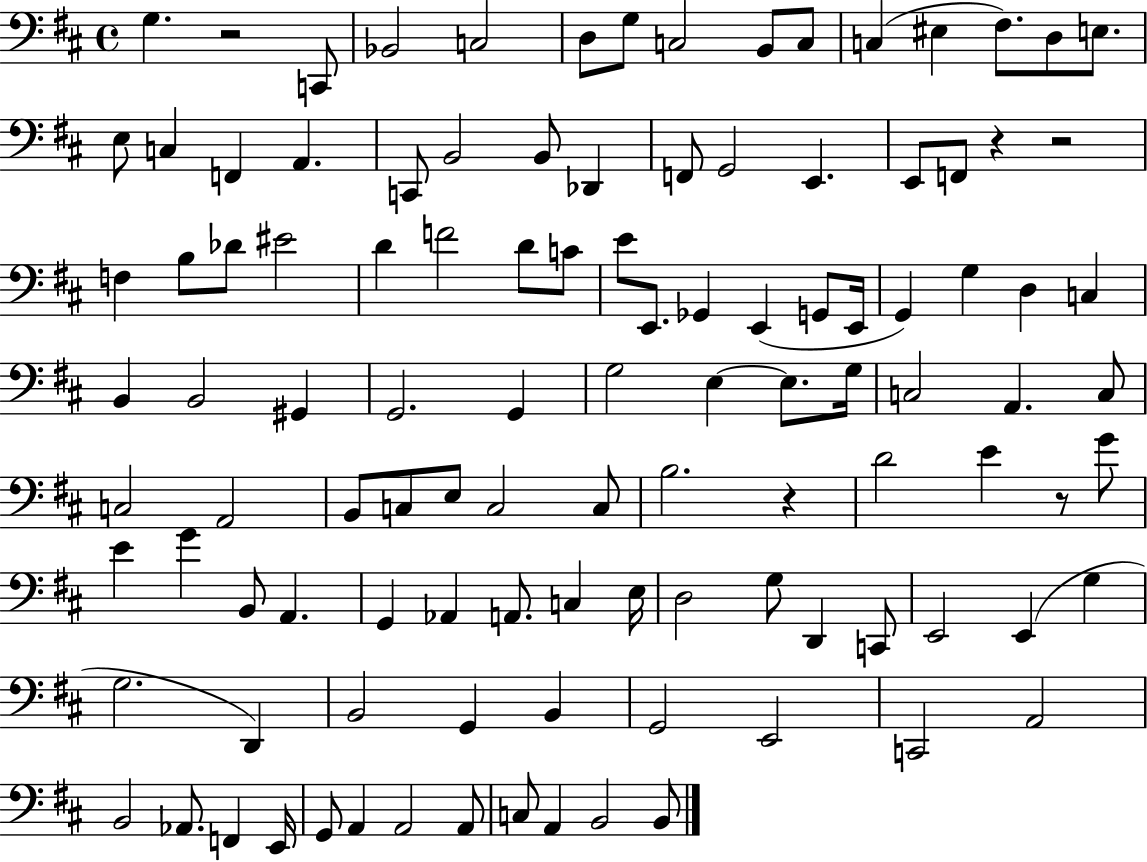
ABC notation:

X:1
T:
M:C
L:1/8
K:D clef=bass
G,3 z4 =C,, | _B,,4 =C,4 | D, G, =C,4 B,, =C, | (=C,2 ^E,2 F,3/2) D, =E,3/2 |
E, =C,2 =F,,2 A,,3 | =C,, B,,4 B,, _D,,2 | =F,, G,,4 E,,3 | E,, =F,, z2 z4 |
=F,2 B, _D ^E4 | D2 =F4 D =C | E E,,3/2 _G,,2 (E,,2 =G,, E,,/2 | G,,2) G,2 D,2 =C,2 |
B,,2 B,,4 ^G,,2 | G,,6 G,,2 | G,4 E,2- E,3/2 G,/2 | =C,4 A,,3 =C, |
=C,4 A,,4 | B,, =C, E, =C,4 =C, | B,6 z2 | D4 E2 z G |
E2 G2 B,, A,,3 | G,,2 _A,,2 =A,,3/2 =C,2 E,/2 | D,4 G, D,,2 =C,, | E,,4 (E,,2 G,2 |
G,6 D,,2) | B,,4 G,,2 B,,2 | G,,4 E,,4 | =C,,4 A,,4 |
B,,4 _A,,3/2 =F,,2 E,,/2 | G,, A,,2 A,,4 A,, | =C, A,,2 B,,4 B,, |]